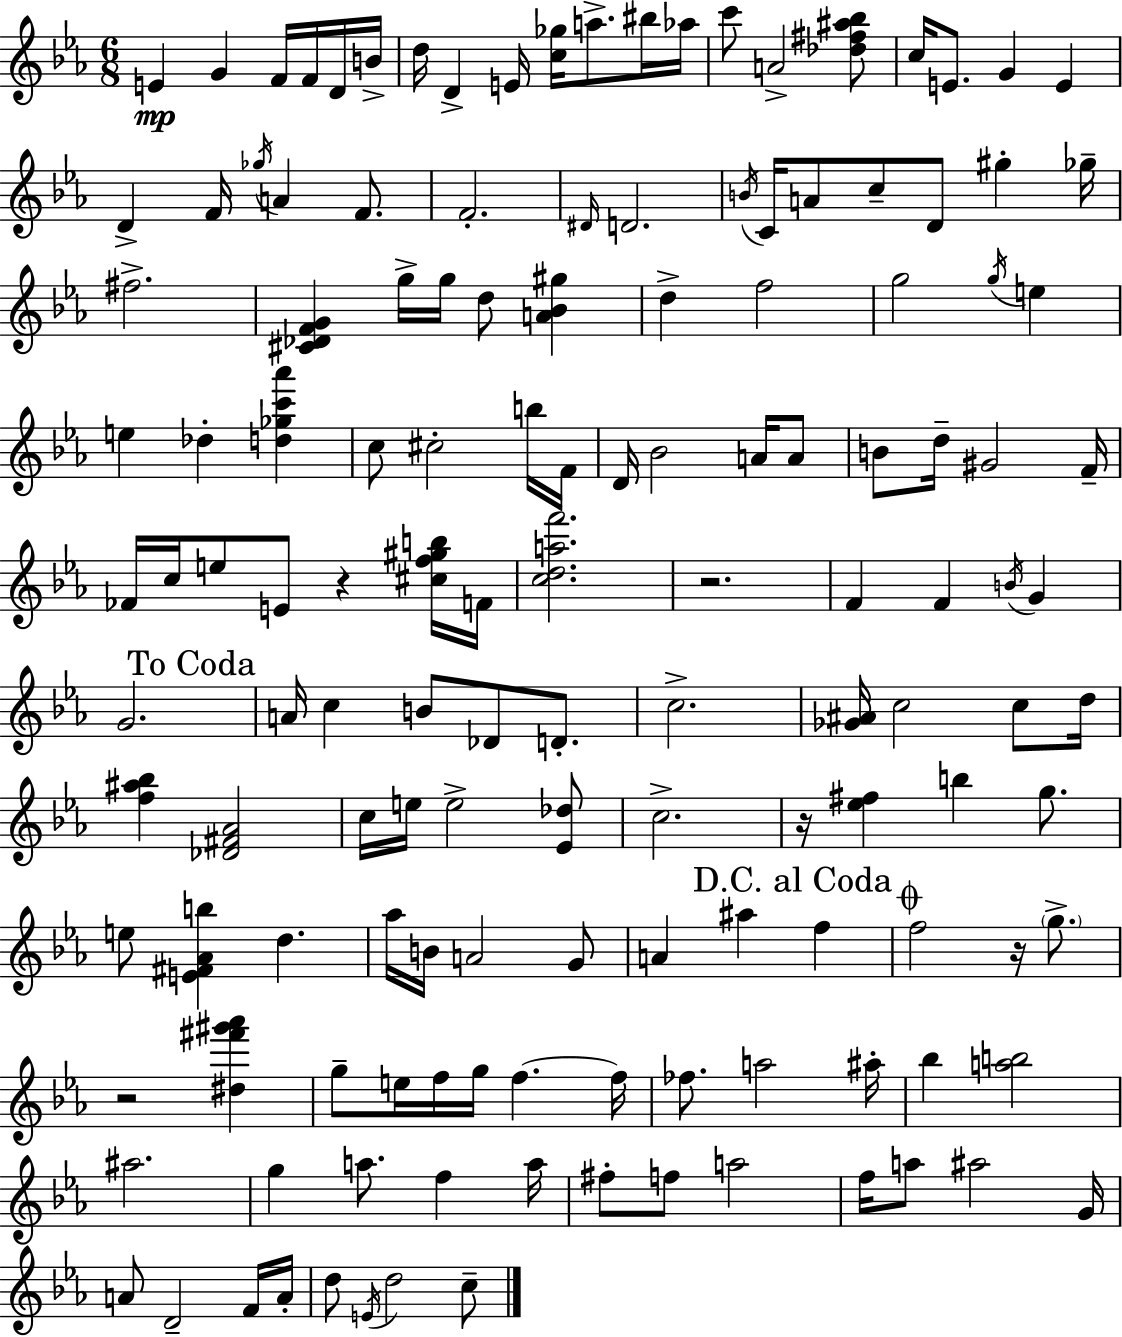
{
  \clef treble
  \numericTimeSignature
  \time 6/8
  \key c \minor
  e'4\mp g'4 f'16 f'16 d'16 b'16-> | d''16 d'4-> e'16 <c'' ges''>16 a''8.-> bis''16 aes''16 | c'''8 a'2-> <des'' fis'' ais'' bes''>8 | c''16 e'8. g'4 e'4 | \break d'4-> f'16 \acciaccatura { ges''16 } a'4 f'8. | f'2.-. | \grace { dis'16 } d'2. | \acciaccatura { b'16 } c'16 a'8 c''8-- d'8 gis''4-. ges''16-- | \break fis''2.-> | <cis' des' f' g'>4 g''16-> g''16 d''8 <a' bes' gis''>4 | d''4-> f''2 | g''2 \acciaccatura { g''16 } e''4 | \break e''4 des''4-. <d'' ges'' c''' aes'''>4 | c''8 cis''2-. b''16 f'16 | d'16 bes'2 a'16 a'8 | b'8 d''16-- gis'2 f'16-- | \break fes'16 c''16 e''8 e'8 r4 <cis'' f'' gis'' b''>16 f'16 | <c'' d'' a'' f'''>2. | r2. | f'4 f'4 \acciaccatura { b'16 } g'4 | \break g'2. | \once \override Score.RehearsalMark.break-visibility = #begin-of-line-invisible \once \override Score.RehearsalMark.self-alignment-X = #RIGHT \mark "To Coda" a'16 c''4 b'8 des'8 d'8.-. | c''2.-> | <ges' ais'>16 c''2 c''8 d''16 | \break <f'' ais'' bes''>4 <des' fis' aes'>2 | c''16 e''16 e''2-> <ees' des''>8 | c''2.-> | r16 <ees'' fis''>4 b''4 g''8. | \break e''8 <e' fis' aes' b''>4 d''4. | aes''16 b'16 a'2 g'8 | a'4 ais''4 f''4 | \once \override Score.RehearsalMark.break-visibility = #begin-of-line-invisible \once \override Score.RehearsalMark.self-alignment-X = #RIGHT \mark "D.C. al Coda" <>^\markup { \musicglyph "scripts.coda" } f''2 r16 \parenthesize g''8.-> | \break r2 <dis'' fis''' gis''' aes'''>4 | g''8-- e''16 f''16 g''16 f''4.~ f''16 | fes''8. a''2 ais''16-. | bes''4 <a'' b''>2 | \break ais''2. | g''4 a''8. f''4 a''16 | fis''8-. f''8 a''2 | f''16 a''8 ais''2 g'16 | \break a'8 d'2-- f'16 a'16-. | d''8 \acciaccatura { e'16 } d''2 c''8-- | \bar "|."
}